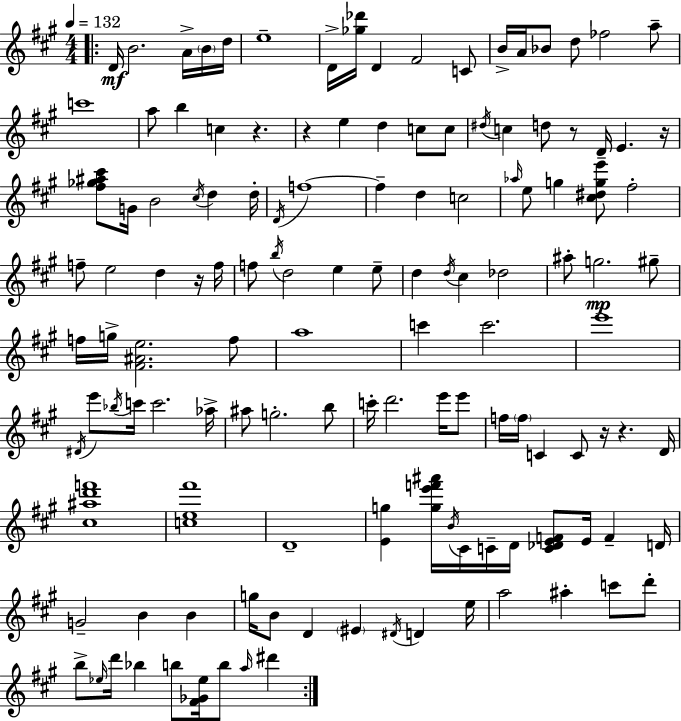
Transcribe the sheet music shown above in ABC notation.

X:1
T:
M:4/4
L:1/8
Q:1/4=132
K:A
|: !mf!D/2 B6 !accent!A/2 B/2 d/2 | !tenuto!e8 | !accent!D/2 [_g_d']/2 =D2 F4 =C | !accent!B/2 A/2 _B d _f4 !tenuto!a |
=c'8 | a b2 =c2 z3 | z2 e2 d2 =c =c | {/^d/2} =c2 =d z !tenuto!=D/2 E3 z/2 |
[f_g^ac'] =G/2 B4 {/c/2} d2 .d/2 | {/D/2} =f8- | !tenuto!=f2 d2 =c4 | {_a/2} e =g2 [c^d=ge'] .f4 |
!tenuto!=f e4 d2 z/2 =f/2 | =f {/b/2} d4 e2 !tenuto!e | d2 {/d/2} c2 _d4 | .^a !mp!=g6 !tenuto!^g |
=f/2 !accent!=g/2 [^F^Ae]6 =f | a8 | =c'2 =c'6 | e'8 |
{/^D/2} e' {/_b/2} =c'/2 =c'6 !accent!_a/2 | ^a .=g6 b | .=c'/2 d'6 e'/2 e' | =f/2 =f/2 =C2 =C z/2 z3 D/2 |
[c^ad'=f']8 | [=cef']8 | !tenuto!D8 | [E=g]2 [=ge'=f'^a']/2 {/B/2} C/2 !tenuto!=C/2 D/2 [=C_DE=F] E/2 !tenuto!=F2 =D/2 |
!tenuto!=G4 B2 B2 | =g/2 B D2 ^E2 {/^D/2} =D2 =e/2 | a4 .^a2 =c' .d' | !accent!b {_e/2} d'/2 _b2 =b [F_G_e]/2 =b {a/2} ^d'2 :|